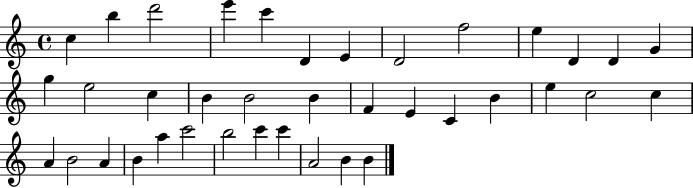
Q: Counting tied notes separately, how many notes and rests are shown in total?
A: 38